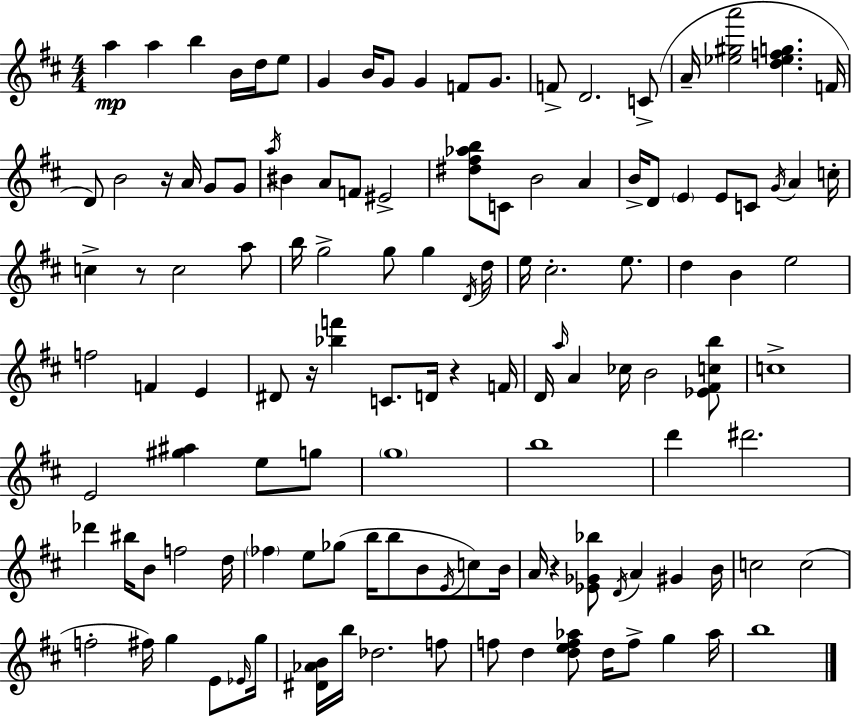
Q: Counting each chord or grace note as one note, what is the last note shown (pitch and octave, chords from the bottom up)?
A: B5